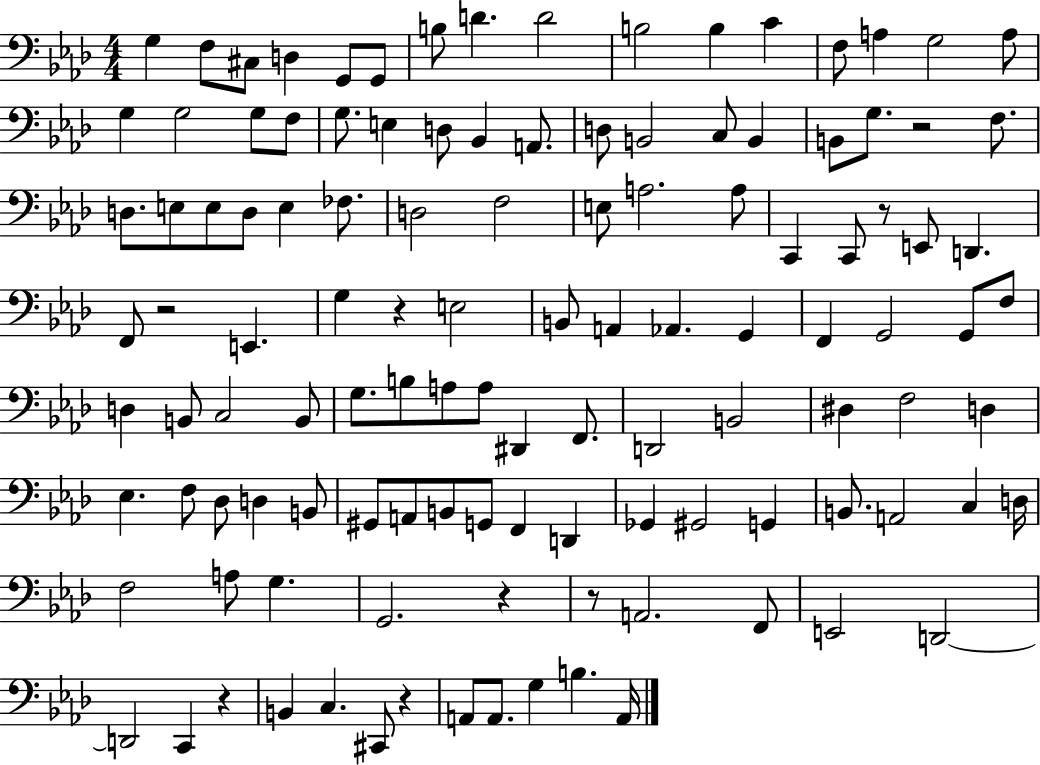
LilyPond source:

{
  \clef bass
  \numericTimeSignature
  \time 4/4
  \key aes \major
  g4 f8 cis8 d4 g,8 g,8 | b8 d'4. d'2 | b2 b4 c'4 | f8 a4 g2 a8 | \break g4 g2 g8 f8 | g8. e4 d8 bes,4 a,8. | d8 b,2 c8 b,4 | b,8 g8. r2 f8. | \break d8. e8 e8 d8 e4 fes8. | d2 f2 | e8 a2. a8 | c,4 c,8 r8 e,8 d,4. | \break f,8 r2 e,4. | g4 r4 e2 | b,8 a,4 aes,4. g,4 | f,4 g,2 g,8 f8 | \break d4 b,8 c2 b,8 | g8. b8 a8 a8 dis,4 f,8. | d,2 b,2 | dis4 f2 d4 | \break ees4. f8 des8 d4 b,8 | gis,8 a,8 b,8 g,8 f,4 d,4 | ges,4 gis,2 g,4 | b,8. a,2 c4 d16 | \break f2 a8 g4. | g,2. r4 | r8 a,2. f,8 | e,2 d,2~ | \break d,2 c,4 r4 | b,4 c4. cis,8 r4 | a,8 a,8. g4 b4. a,16 | \bar "|."
}